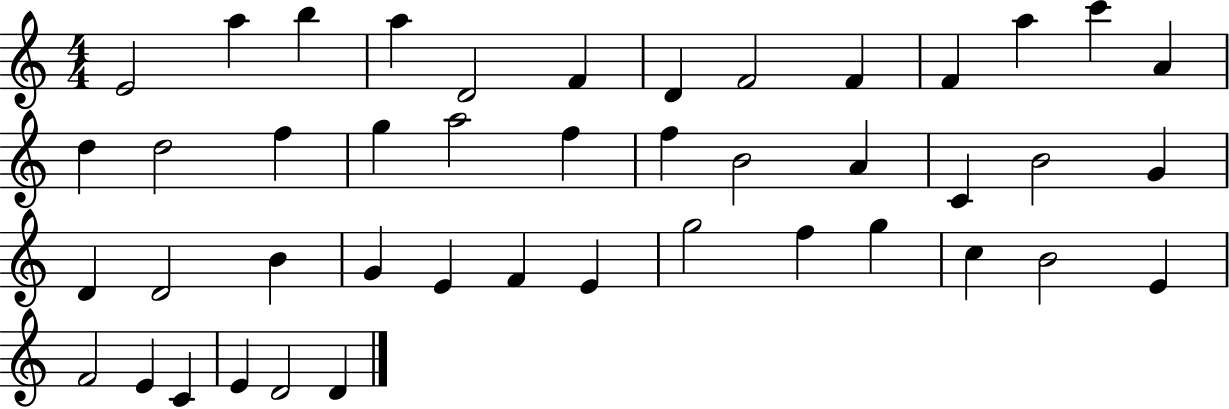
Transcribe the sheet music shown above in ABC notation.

X:1
T:
M:4/4
L:1/8
K:C
E4 a2 b2 | a2 D4 F2 | D2 F4 F2 | F2 a2 c'2 A2 |
d2 d4 f2 | g2 a4 f2 | f2 B4 A2 | C2 B4 G2 |
D2 D4 B2 | G2 E2 F2 E2 | g4 f2 g2 | c2 B4 E2 |
F4 E2 C2 | E2 D4 D2 |]